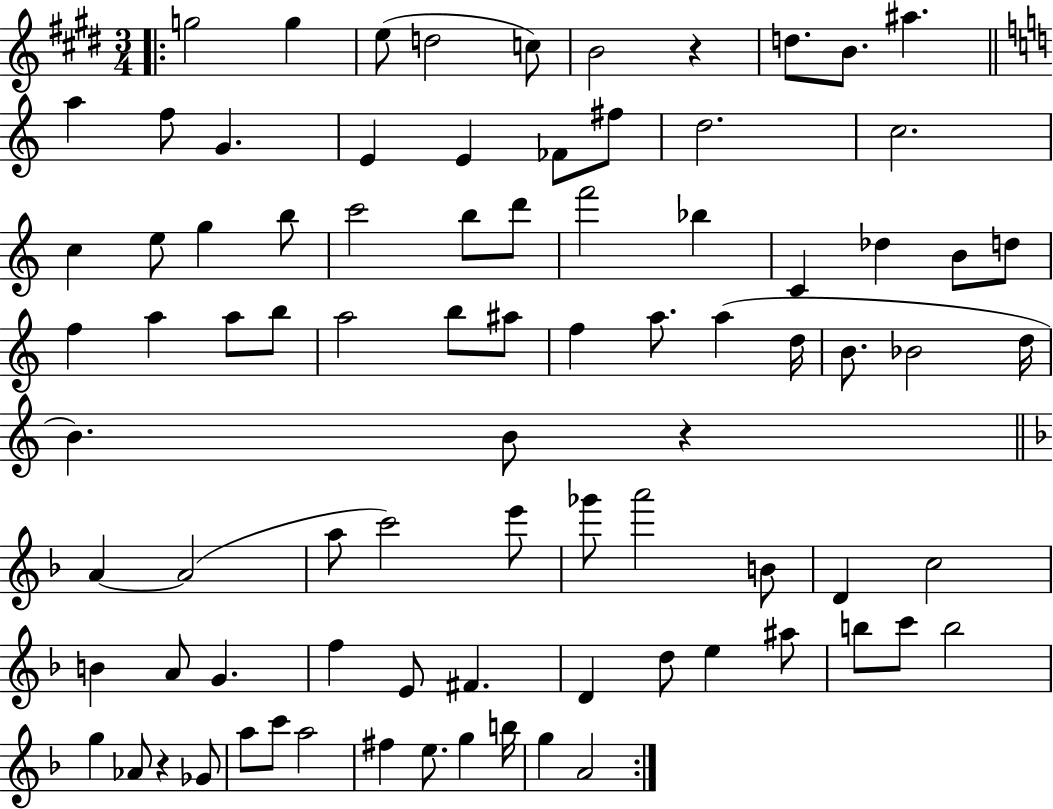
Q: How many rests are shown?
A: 3